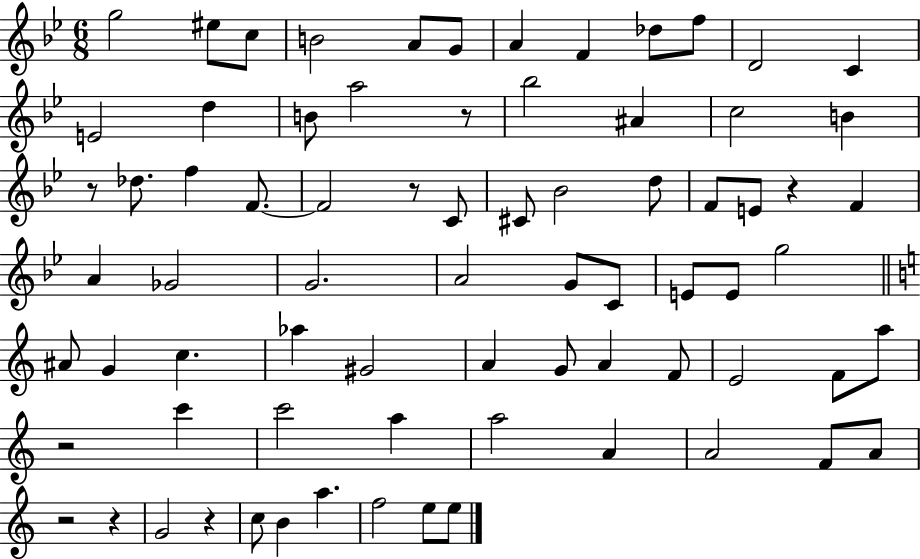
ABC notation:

X:1
T:
M:6/8
L:1/8
K:Bb
g4 ^e c | =B4 A G | A2 F2 _d f | D4 C2 |
=E4 d2 | =B a4 z | b4 ^A2 | c4 =B2 |
z _d3/2 f2 F3/2- | F4 z C | ^C B4 d | F =E z2 F2 |
A2 _G4 | G6 | A4 G C | =E =E g4 ||
K:C
^A G2 c3 | _a2 ^G4 | A2 G A2 F | E4 F a |
z4 c'2 | c'4 a2 | a4 A2 | A4 F A |
z4 z2 | G4 z2 | c B2 a3 | f4 e e |]